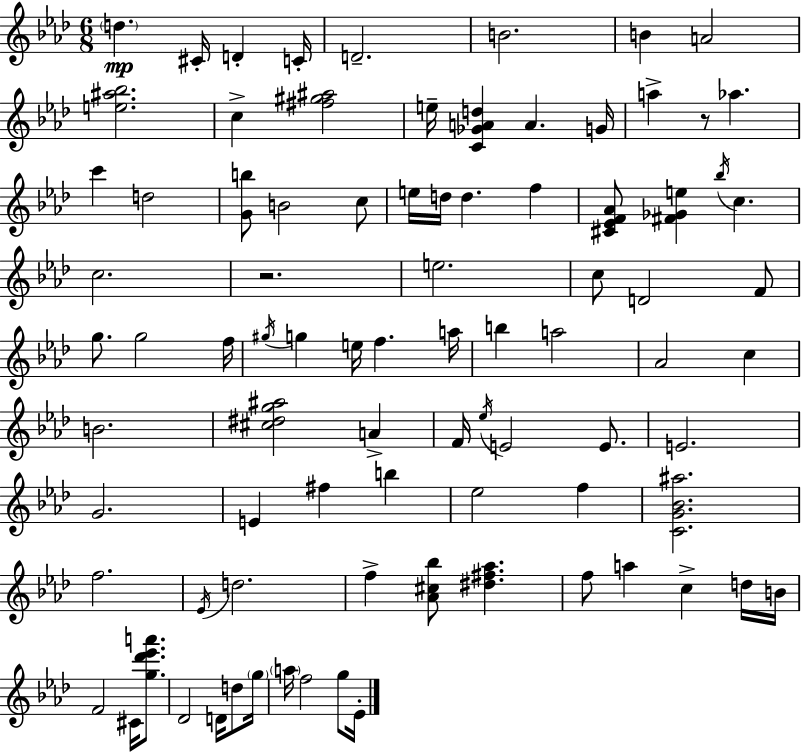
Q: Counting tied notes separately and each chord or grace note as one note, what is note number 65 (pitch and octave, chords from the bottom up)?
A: D5